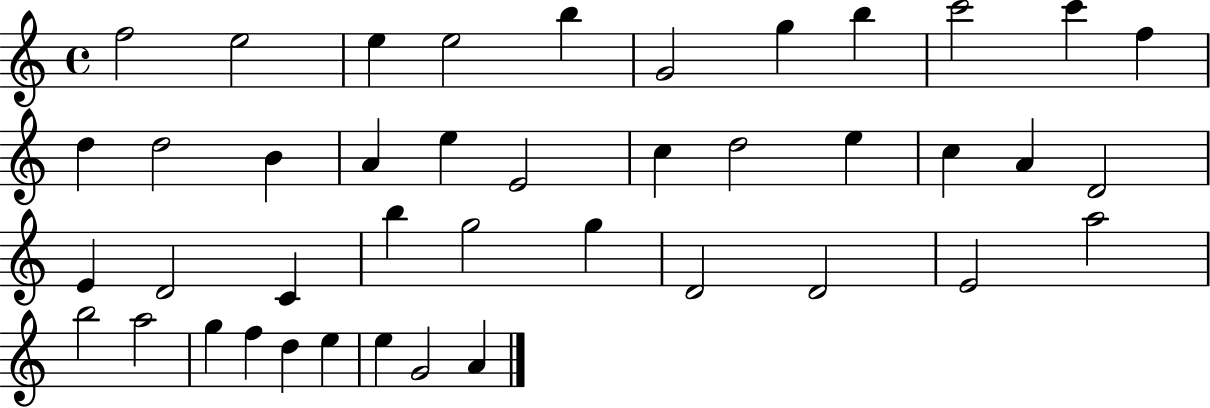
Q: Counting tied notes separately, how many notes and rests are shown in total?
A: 42